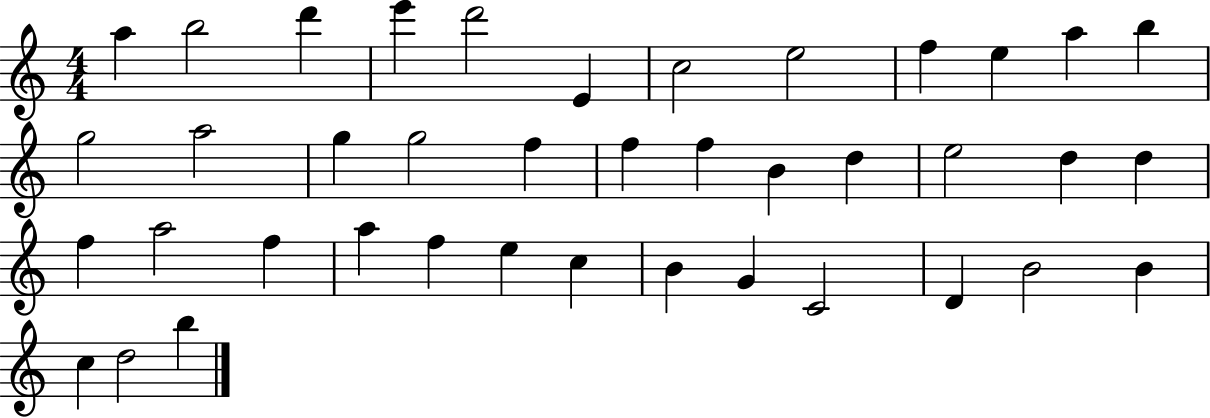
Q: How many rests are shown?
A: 0